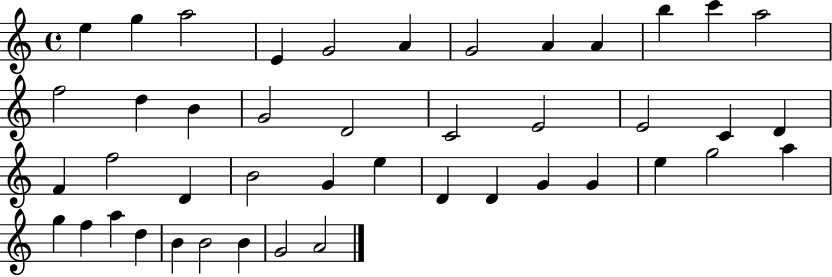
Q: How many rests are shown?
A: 0